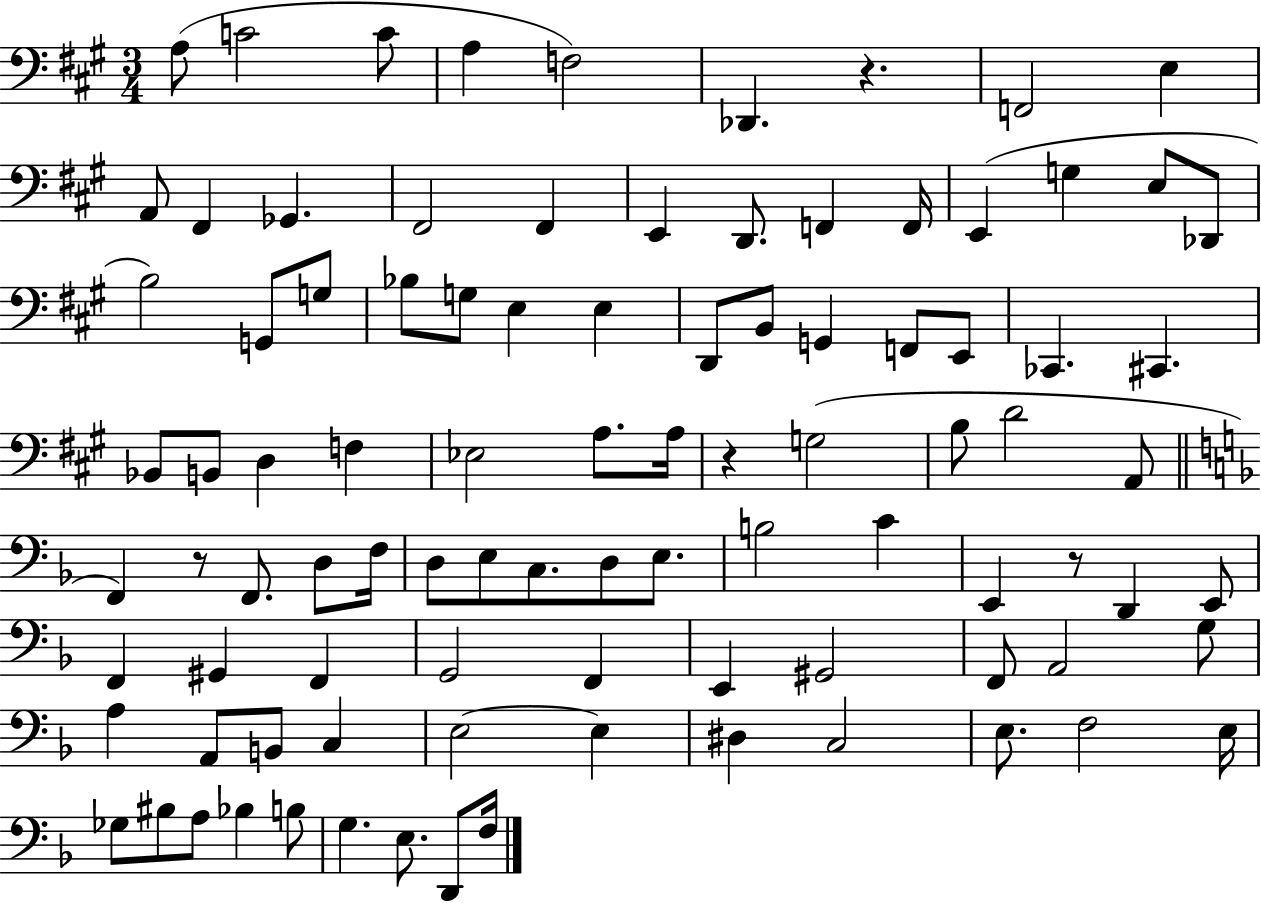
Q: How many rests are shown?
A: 4